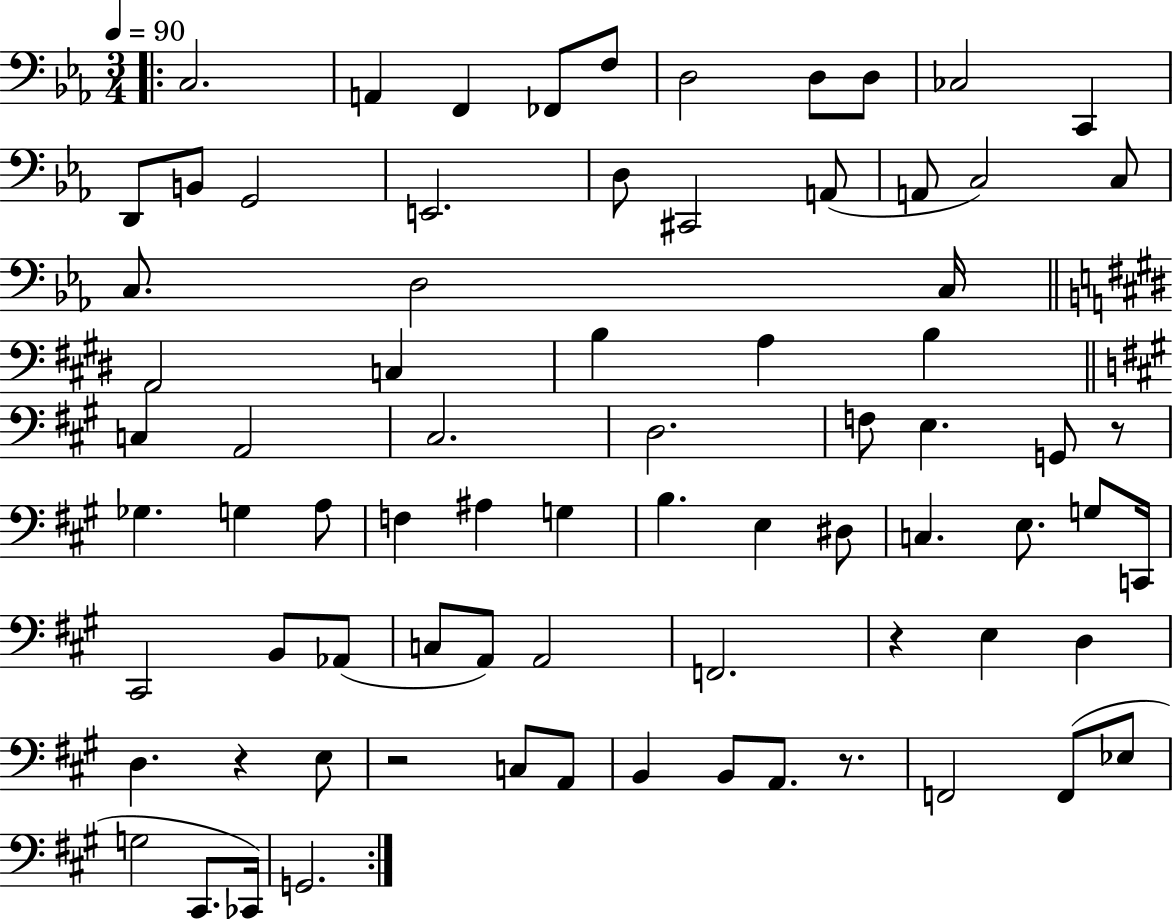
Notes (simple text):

C3/h. A2/q F2/q Fb2/e F3/e D3/h D3/e D3/e Cb3/h C2/q D2/e B2/e G2/h E2/h. D3/e C#2/h A2/e A2/e C3/h C3/e C3/e. D3/h C3/s A2/h C3/q B3/q A3/q B3/q C3/q A2/h C#3/h. D3/h. F3/e E3/q. G2/e R/e Gb3/q. G3/q A3/e F3/q A#3/q G3/q B3/q. E3/q D#3/e C3/q. E3/e. G3/e C2/s C#2/h B2/e Ab2/e C3/e A2/e A2/h F2/h. R/q E3/q D3/q D3/q. R/q E3/e R/h C3/e A2/e B2/q B2/e A2/e. R/e. F2/h F2/e Eb3/e G3/h C#2/e. Cb2/s G2/h.